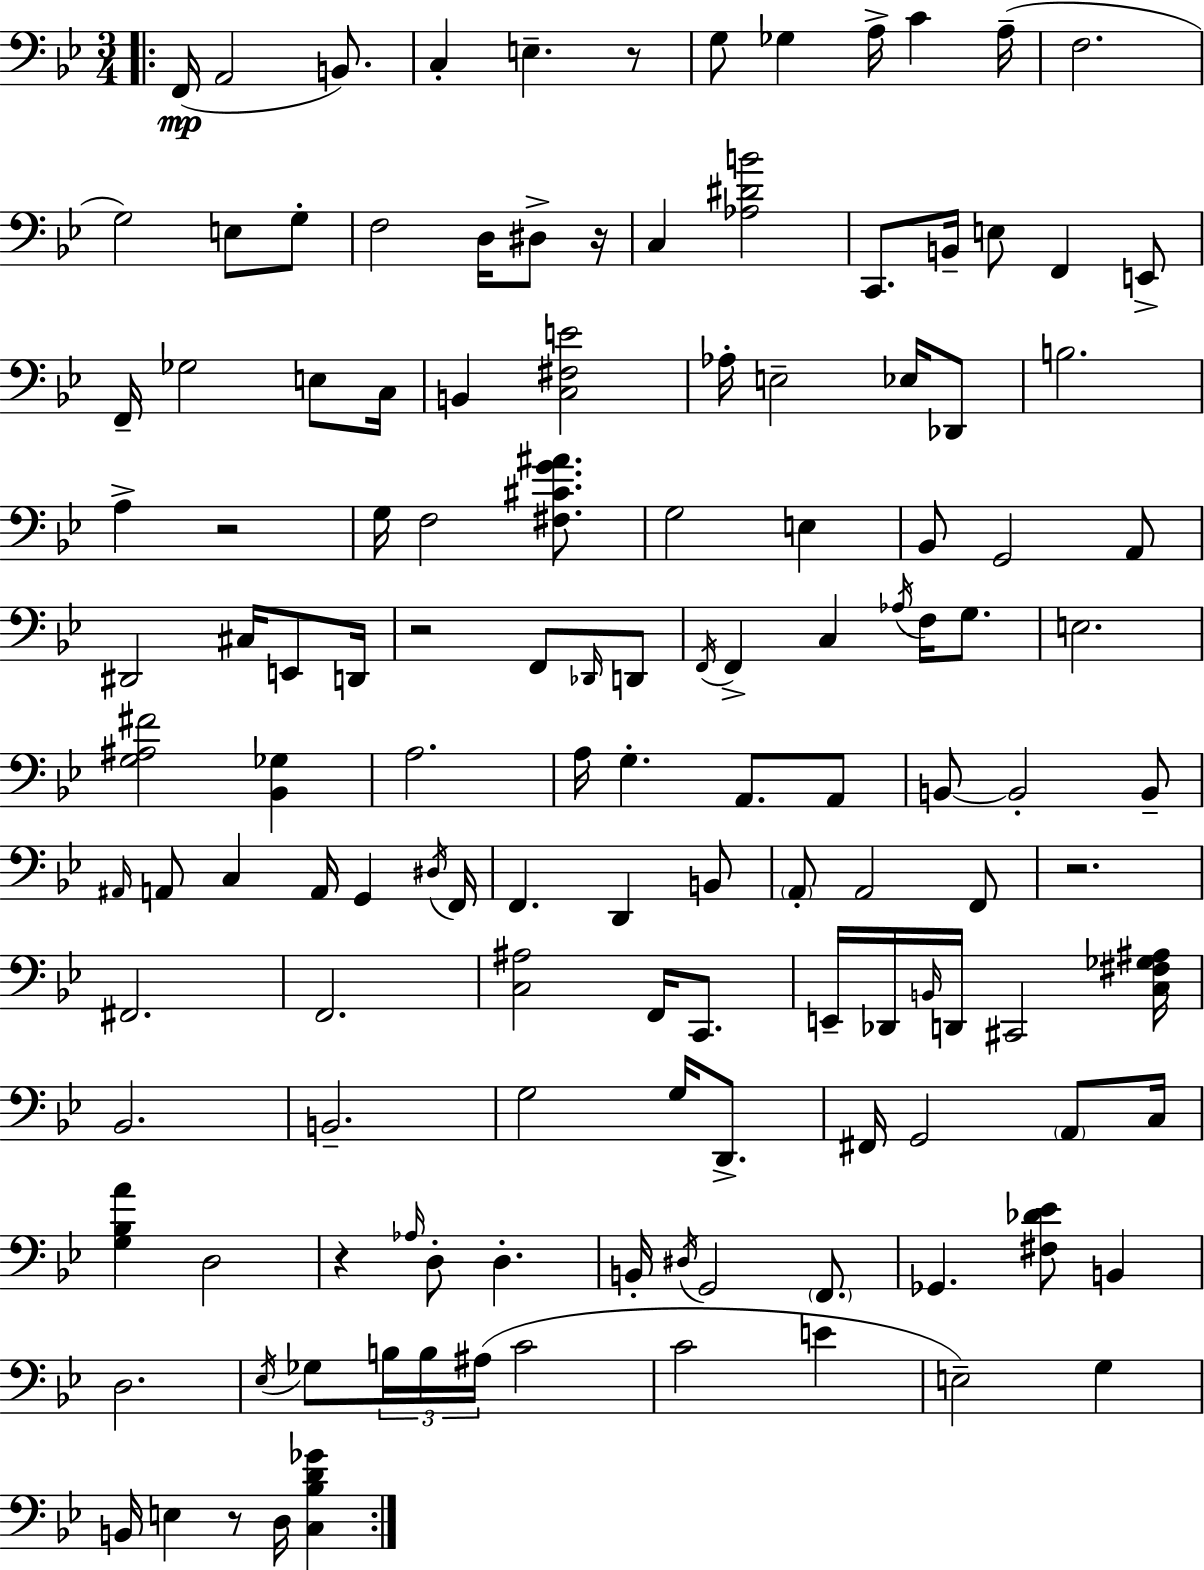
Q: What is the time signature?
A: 3/4